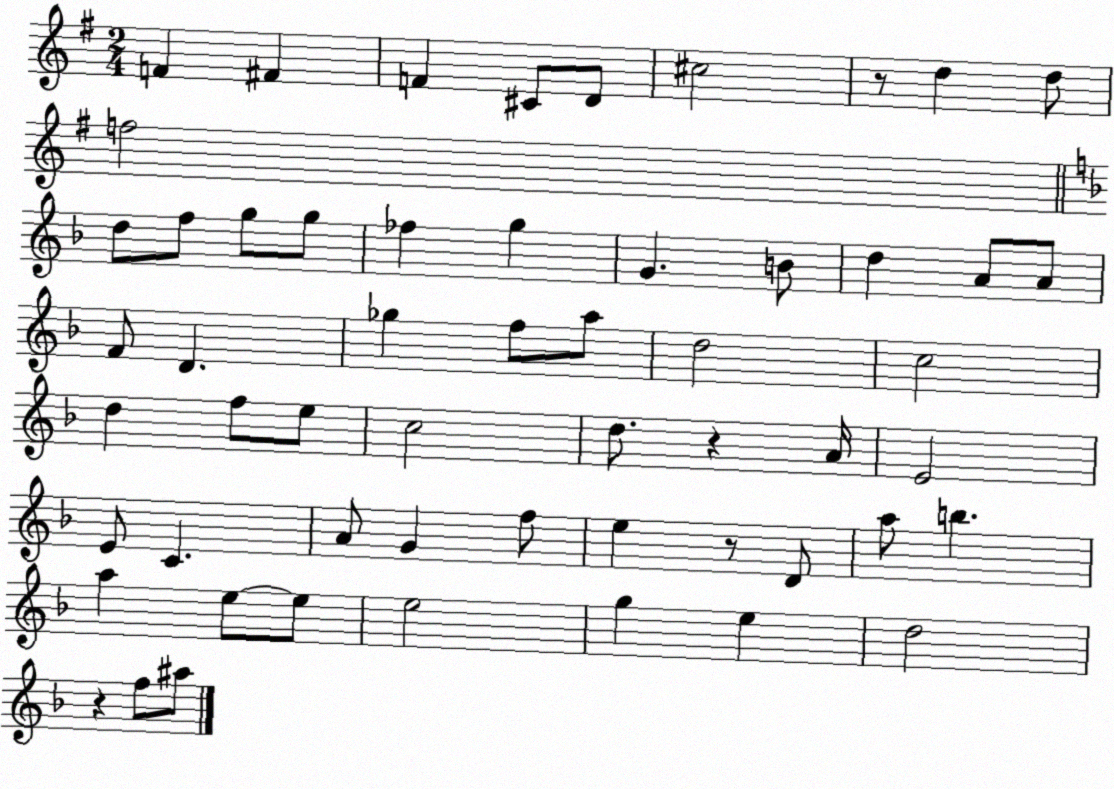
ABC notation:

X:1
T:
M:2/4
L:1/8
K:G
=F2 ^F2 | =F2 ^C D | ^c4 | z d2 d |
=f4 ||
K:F
d f g g | _f2 g2 | G3 =B | d2 A A |
F D3 | _g2 f a | d4 | c4 |
d2 f e | c4 | d3/2 z2 A/2 | E4 |
E C3 | A G2 f | e2 z D | a =b3 |
a2 e- e | e4 | g2 e2 | d4 |
z2 f ^a |]